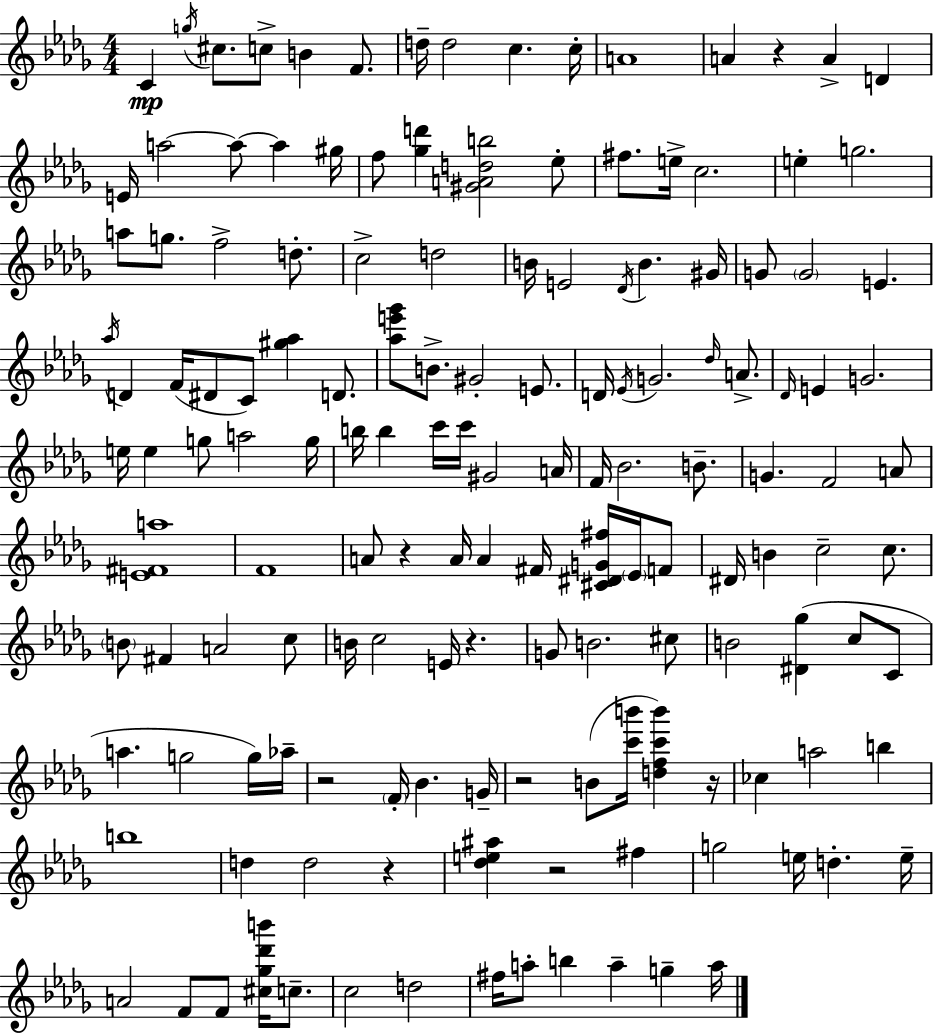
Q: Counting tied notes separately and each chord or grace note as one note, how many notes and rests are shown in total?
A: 148